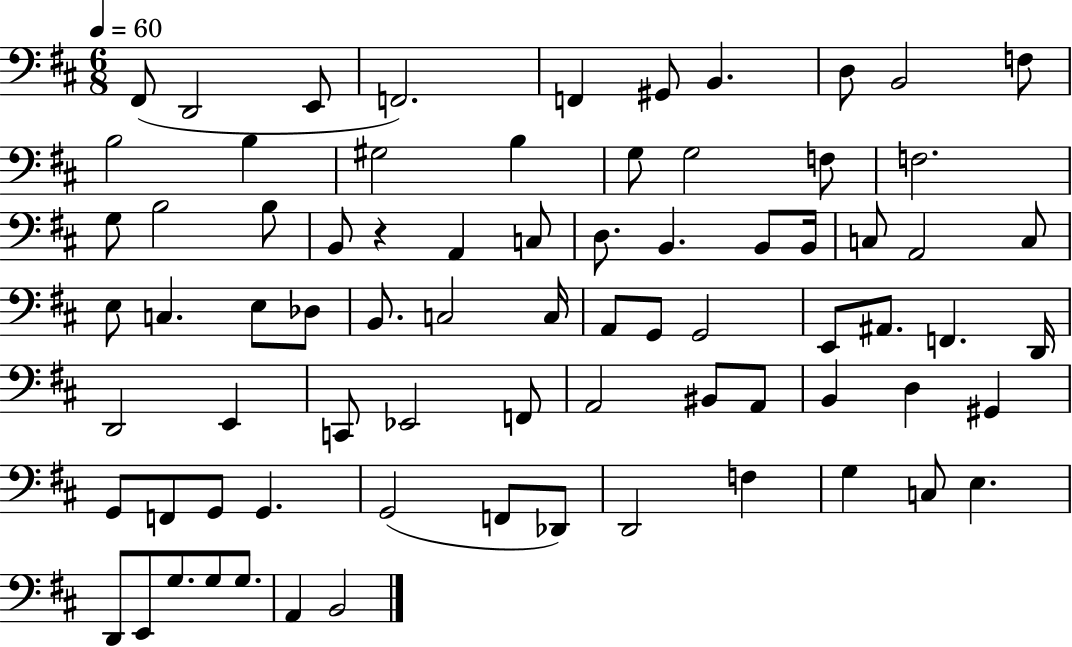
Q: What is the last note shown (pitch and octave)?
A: B2